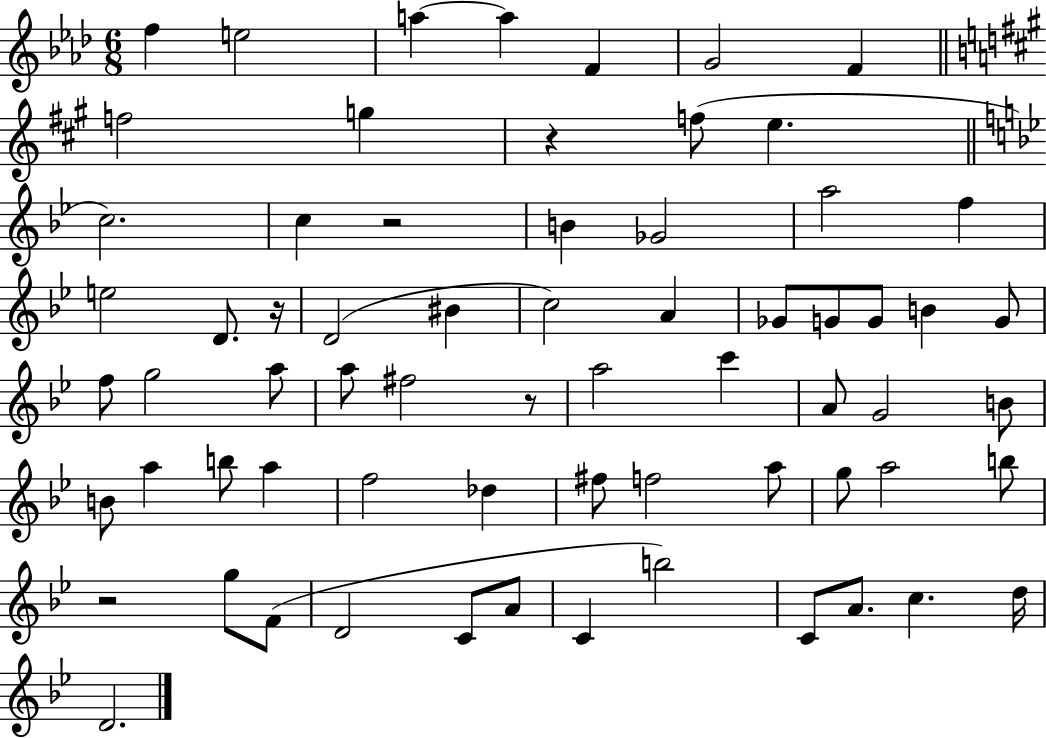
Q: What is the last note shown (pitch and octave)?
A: D4